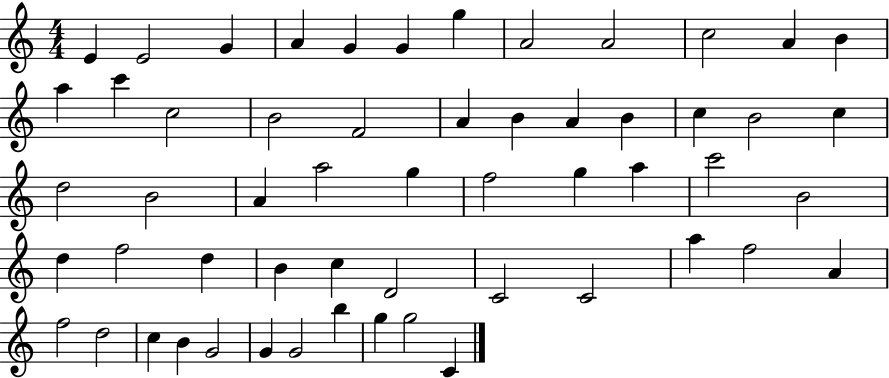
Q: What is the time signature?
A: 4/4